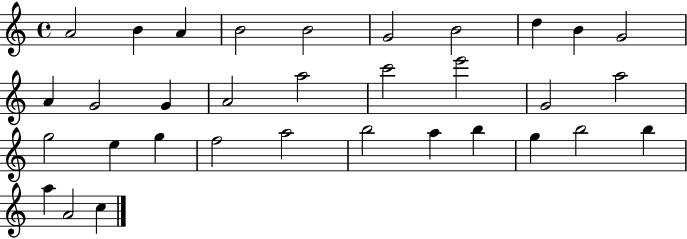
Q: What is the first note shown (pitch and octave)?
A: A4